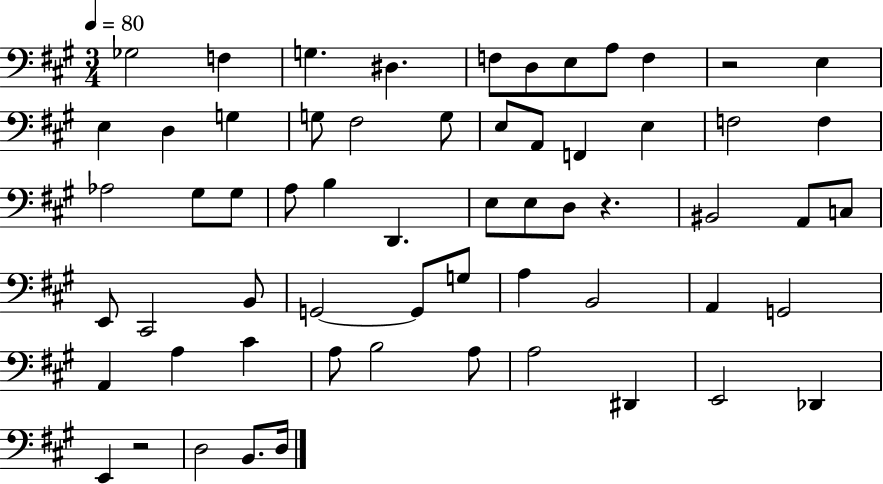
{
  \clef bass
  \numericTimeSignature
  \time 3/4
  \key a \major
  \tempo 4 = 80
  ges2 f4 | g4. dis4. | f8 d8 e8 a8 f4 | r2 e4 | \break e4 d4 g4 | g8 fis2 g8 | e8 a,8 f,4 e4 | f2 f4 | \break aes2 gis8 gis8 | a8 b4 d,4. | e8 e8 d8 r4. | bis,2 a,8 c8 | \break e,8 cis,2 b,8 | g,2~ g,8 g8 | a4 b,2 | a,4 g,2 | \break a,4 a4 cis'4 | a8 b2 a8 | a2 dis,4 | e,2 des,4 | \break e,4 r2 | d2 b,8. d16 | \bar "|."
}